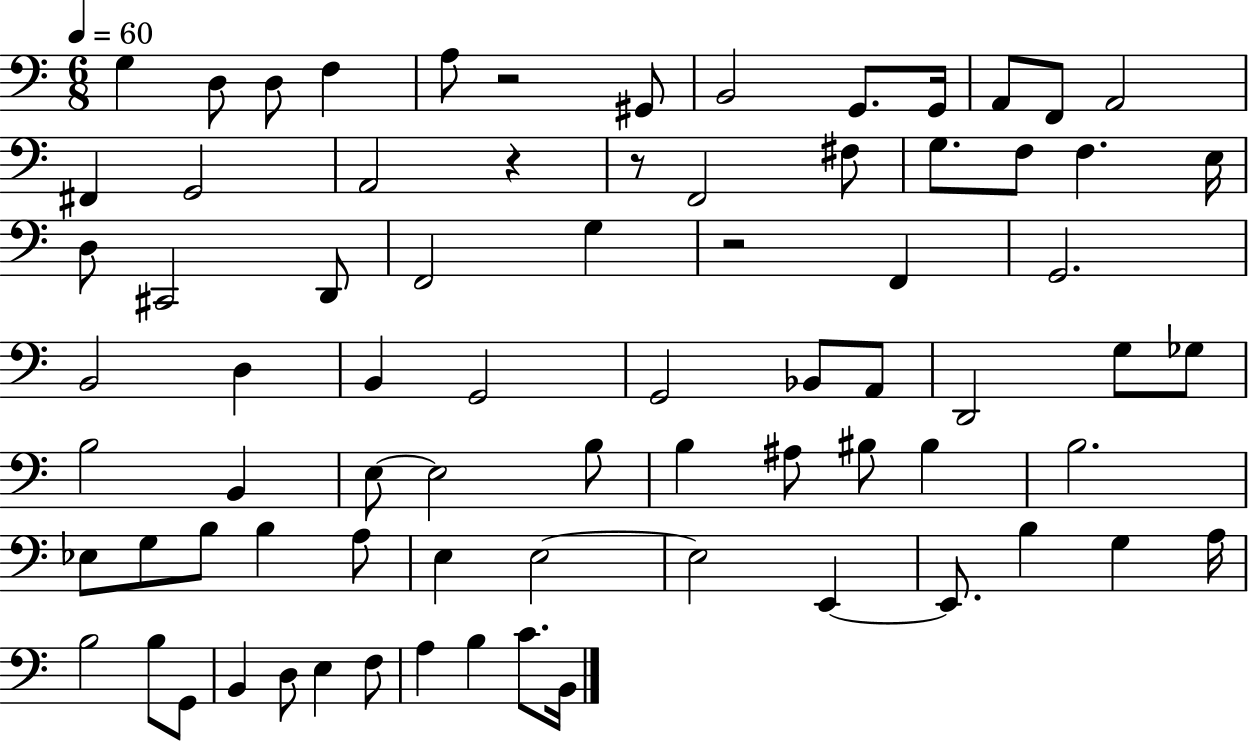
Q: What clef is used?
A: bass